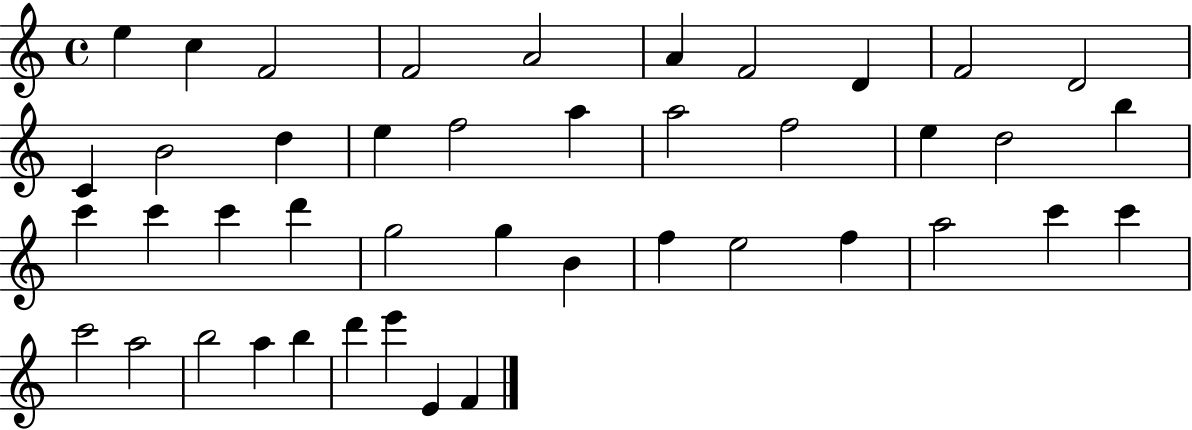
{
  \clef treble
  \time 4/4
  \defaultTimeSignature
  \key c \major
  e''4 c''4 f'2 | f'2 a'2 | a'4 f'2 d'4 | f'2 d'2 | \break c'4 b'2 d''4 | e''4 f''2 a''4 | a''2 f''2 | e''4 d''2 b''4 | \break c'''4 c'''4 c'''4 d'''4 | g''2 g''4 b'4 | f''4 e''2 f''4 | a''2 c'''4 c'''4 | \break c'''2 a''2 | b''2 a''4 b''4 | d'''4 e'''4 e'4 f'4 | \bar "|."
}